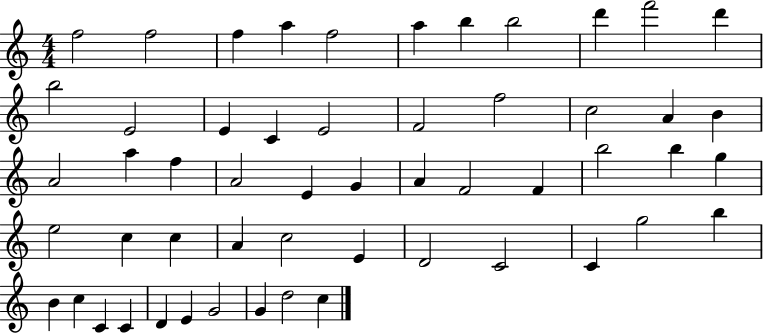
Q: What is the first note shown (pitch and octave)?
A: F5